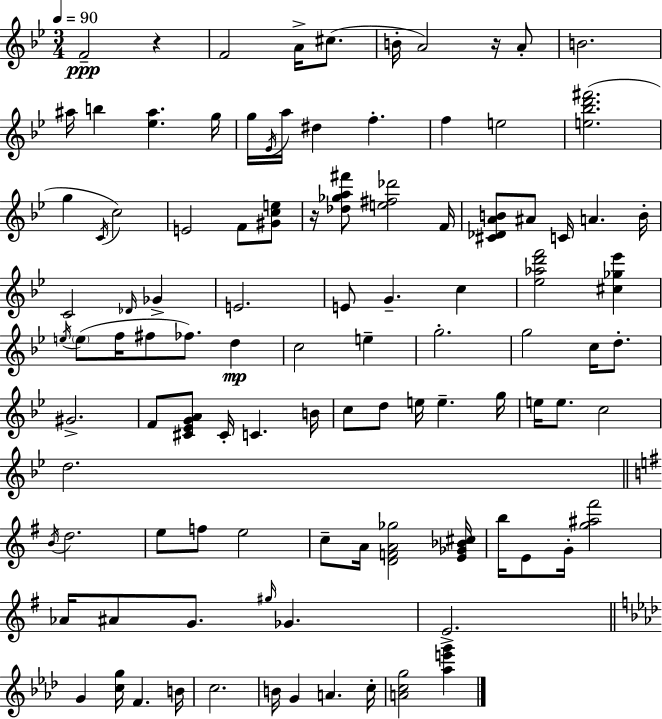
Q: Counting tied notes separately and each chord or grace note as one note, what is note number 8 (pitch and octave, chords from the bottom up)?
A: B4